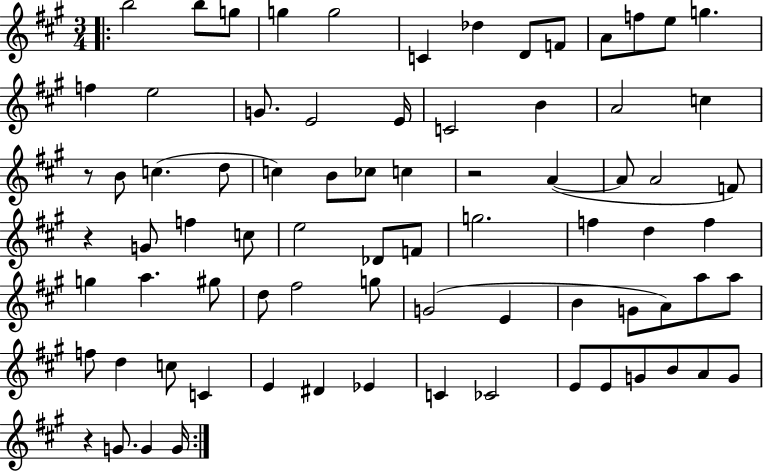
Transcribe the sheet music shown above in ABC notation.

X:1
T:
M:3/4
L:1/8
K:A
|: b4 b =g | =g2 =g4 | =C2 _d2 =D =F | A =f e =g3 |
=f2 e4 | =G3/2 E4 E/2 | =C4 B2 | A4 =c2 |
z B (=c3 d | =c2) B _c =c2 | z4 (A2- | A A4 =F) |
z2 =G =f2 =c | e4 _D =F | =g6 | =f2 d2 =f2 |
=g2 a3 ^g | d f4 =g | (=G4 E2 | B2 =G A) a a |
=f d2 =c =C2 | E2 ^D2 _E2 | =C2 _C4 | E E =G B A =G |
z2 =G3/2 =G2 =G/2 :|